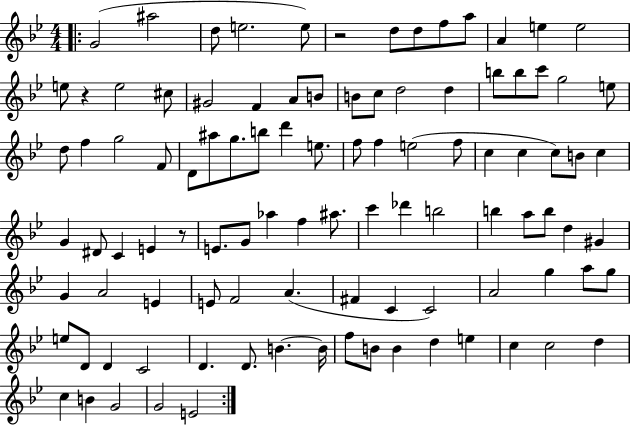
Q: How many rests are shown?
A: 3